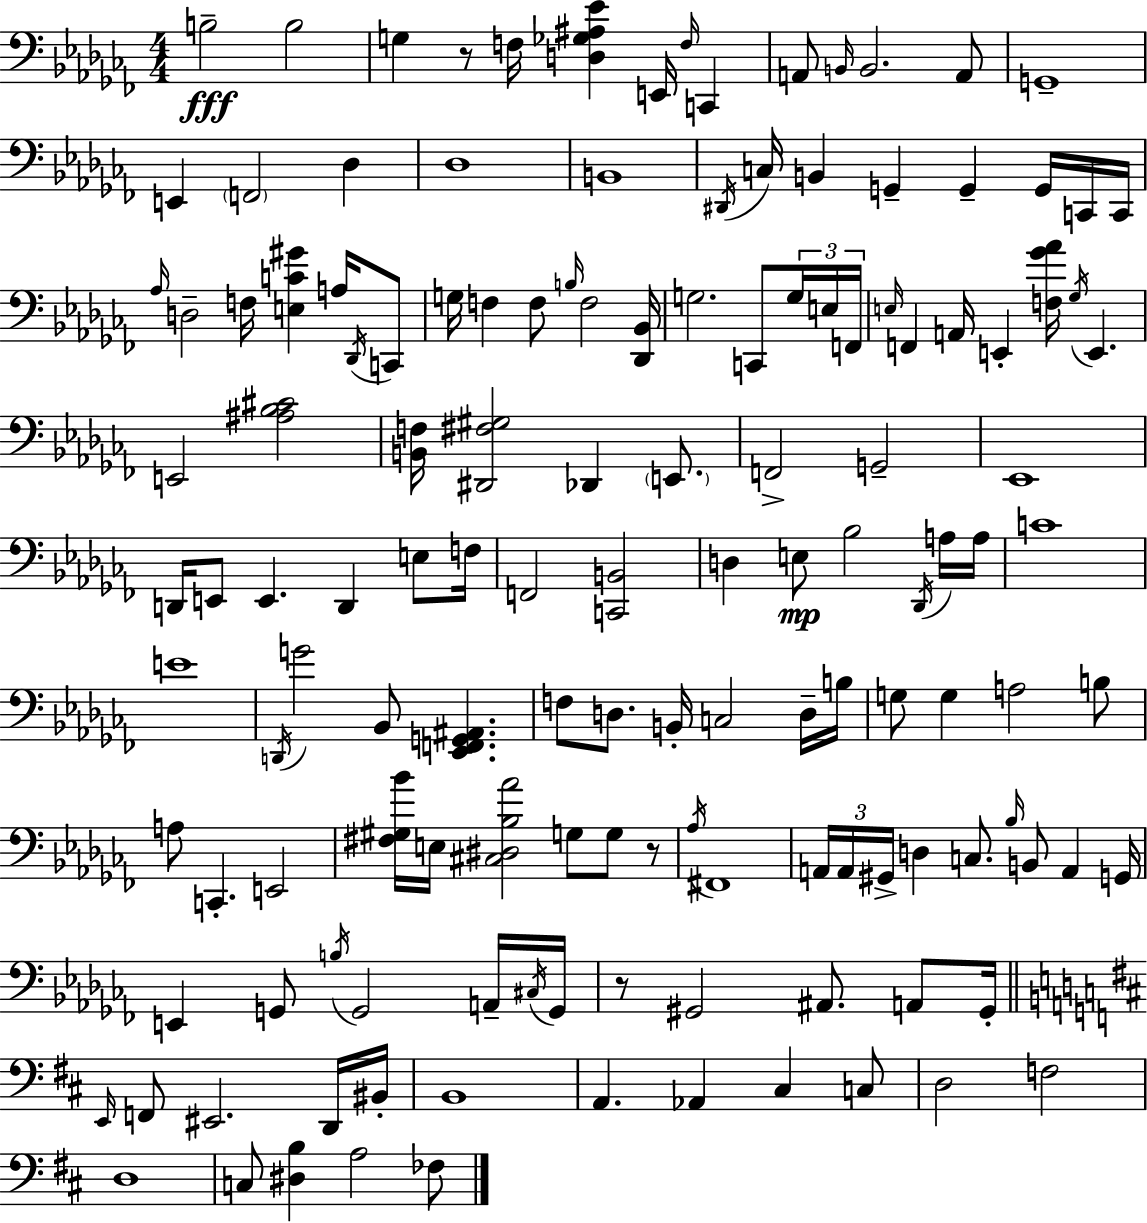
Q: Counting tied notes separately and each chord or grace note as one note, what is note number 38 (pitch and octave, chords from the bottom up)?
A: F3